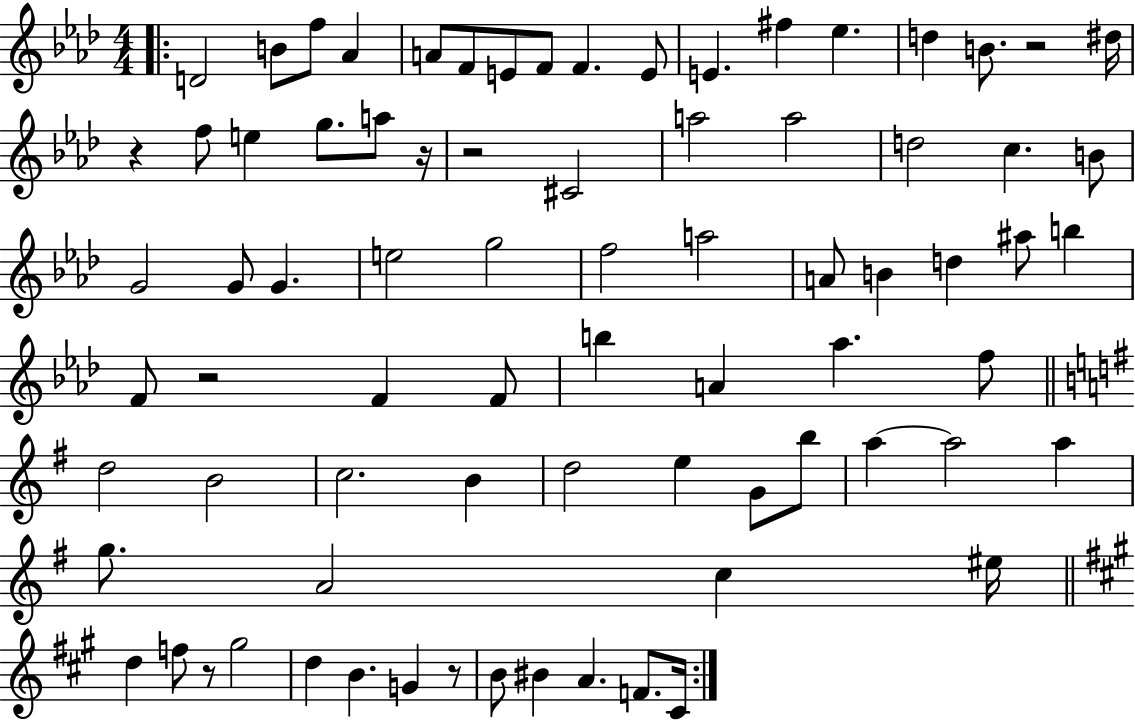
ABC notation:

X:1
T:
M:4/4
L:1/8
K:Ab
|: =D4 =B f A2 | =A F =E F F3 =E | =E3 ^f2 _e3 | =d2 =B3/2 z4 ^d/2 |
z2 f =e2 g3/2 =a z/2 | z4 ^C4 | =a4 =a4 | =d4 c3 =B |
G4 G G3 | =e4 g4 | f4 =a4 | =A =B2 =d2 ^a =b2 |
F z4 F2 F | =b2 =A2 _a3 f ||
K:G
d4 B4 | c6 B2 | d4 e2 G b | a2- a4 a2 |
g3/2 A4 c2 ^e/2 ||
K:A
d2 =f z g4 | d2 B3 =G2 z | B ^B2 A3 =F3/2 C/2 :|